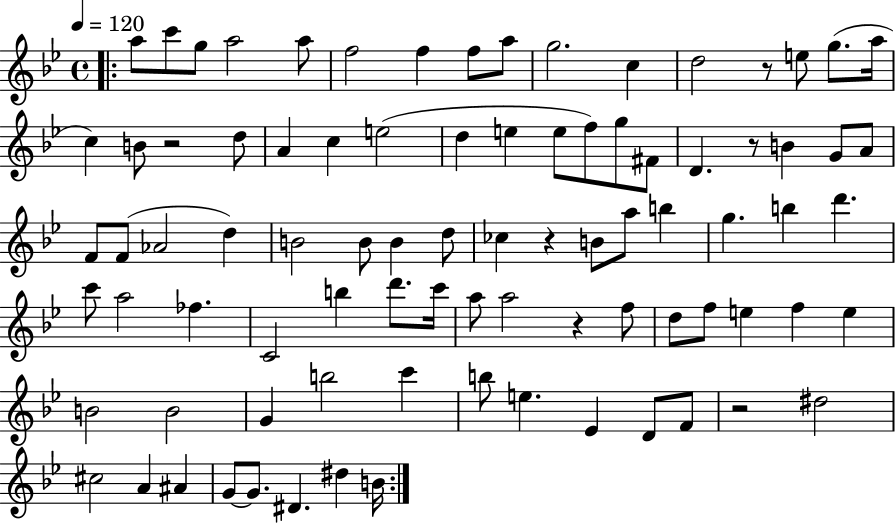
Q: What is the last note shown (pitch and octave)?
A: B4